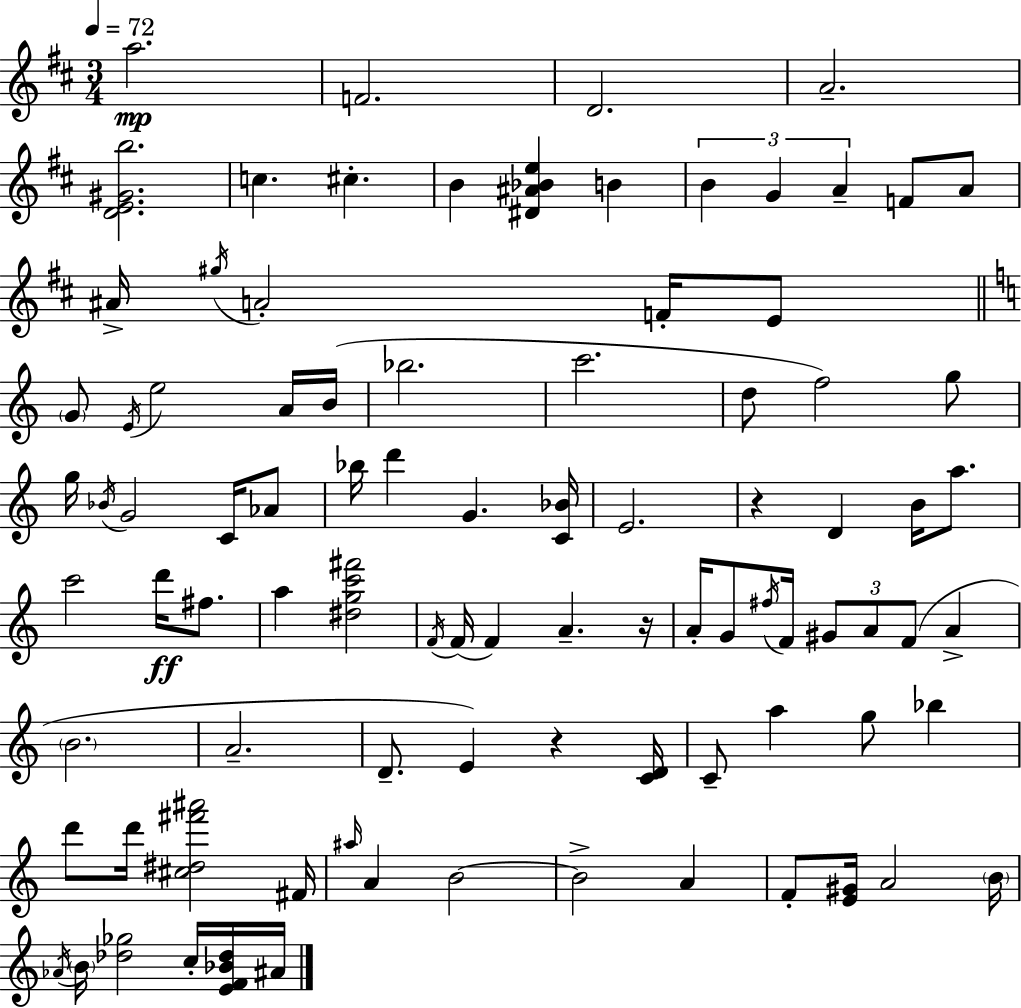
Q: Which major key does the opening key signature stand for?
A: D major